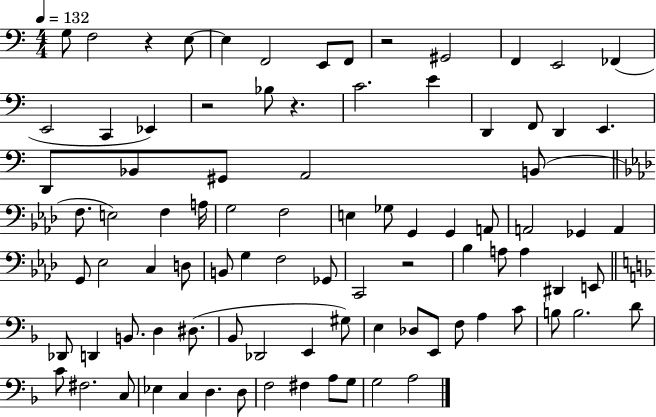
X:1
T:
M:4/4
L:1/8
Q:1/4=132
K:C clef=bass
G, F,4 z2 E,- | E,2 F,,4 E,, F,, | z4 ^G,,4 | F,,2 E,,4 (_F,,2 |
E,,4 C,,2 _E,,2) | z4 _B, z3 | C6 E2 | D,,2 F,, D,,2 E,,3 |
D,, _B,, ^G,, A,,4 (=B,, ||
K:Ab clef=bass
F,3/2 =E,4) F,2 =A,/2 | G,4 F,4 | =E,2 _G, =G,,2 =G,,2 =A,, | =A,,4 _G,,2 =A,,2 |
G,, E,4 C,2 =D, | =B,, G,2 F,4 _G,, | C,,4 z4 | B,2 =A, =A,2 ^D,,2 =E,, ||
K:Dm clef=bass
_D,, =D,,2 =B,,3/2 =D,2 (^D,3/2 | B,, _D,,4 E,,2 ^G,) | E,2 _D, E,, F, A,2 C | =B, =B,6 D |
C ^F,6 C, | _E,2 C,2 D,3 D, | F,4 ^F,2 A, G, | G,4 A,4 |]